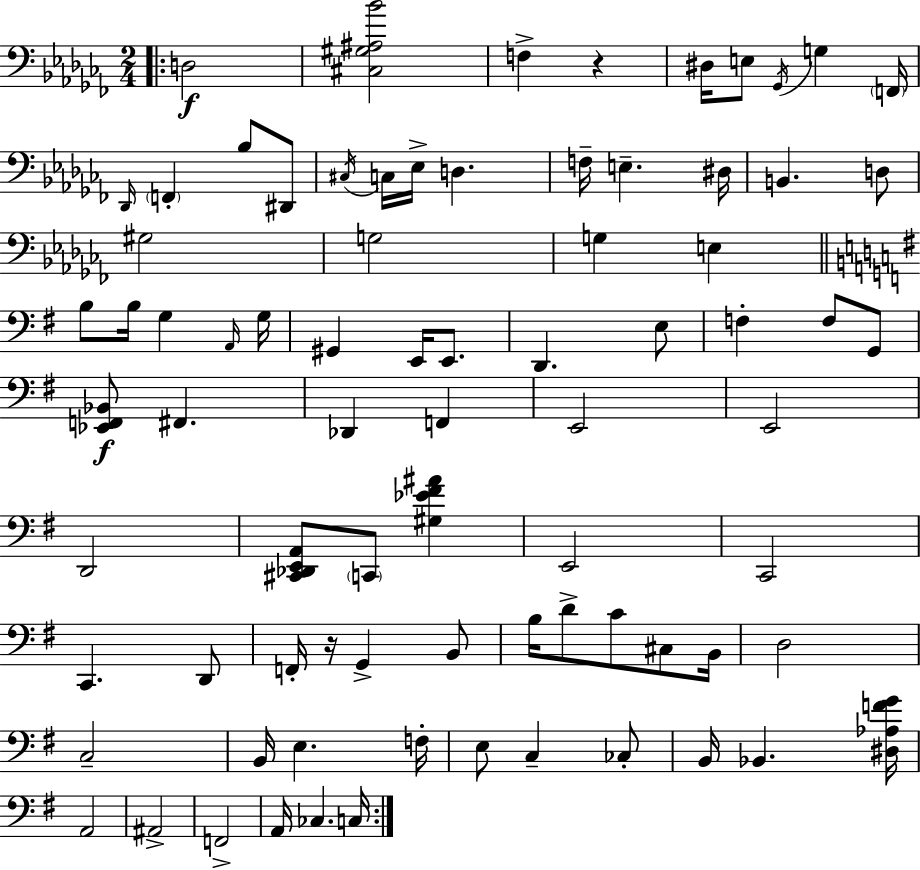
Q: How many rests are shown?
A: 2